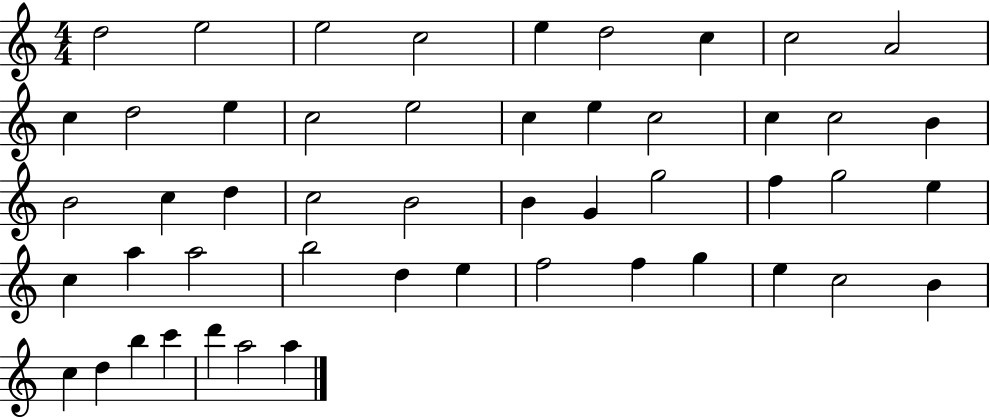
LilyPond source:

{
  \clef treble
  \numericTimeSignature
  \time 4/4
  \key c \major
  d''2 e''2 | e''2 c''2 | e''4 d''2 c''4 | c''2 a'2 | \break c''4 d''2 e''4 | c''2 e''2 | c''4 e''4 c''2 | c''4 c''2 b'4 | \break b'2 c''4 d''4 | c''2 b'2 | b'4 g'4 g''2 | f''4 g''2 e''4 | \break c''4 a''4 a''2 | b''2 d''4 e''4 | f''2 f''4 g''4 | e''4 c''2 b'4 | \break c''4 d''4 b''4 c'''4 | d'''4 a''2 a''4 | \bar "|."
}